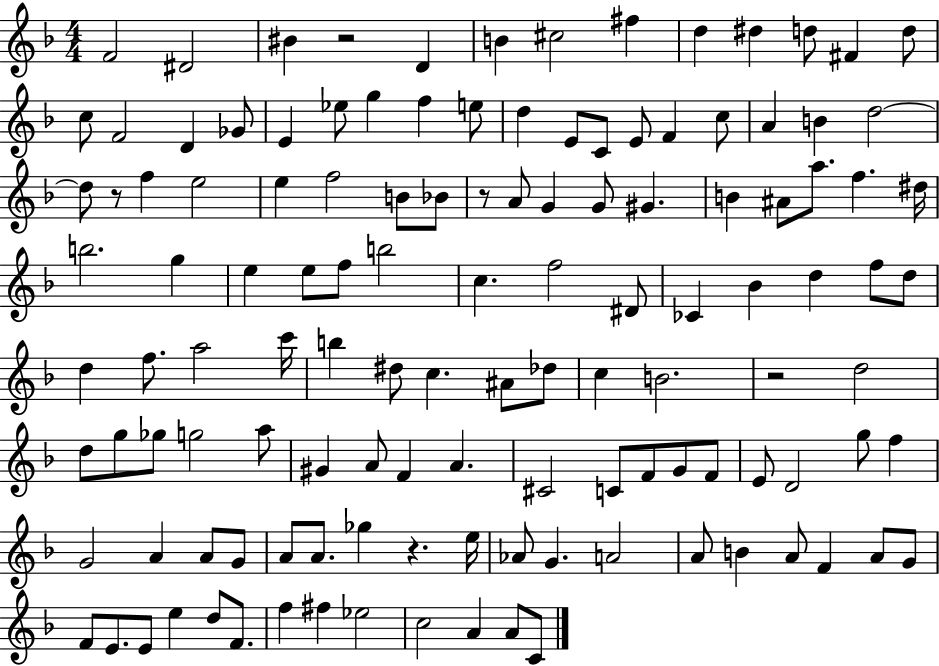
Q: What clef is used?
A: treble